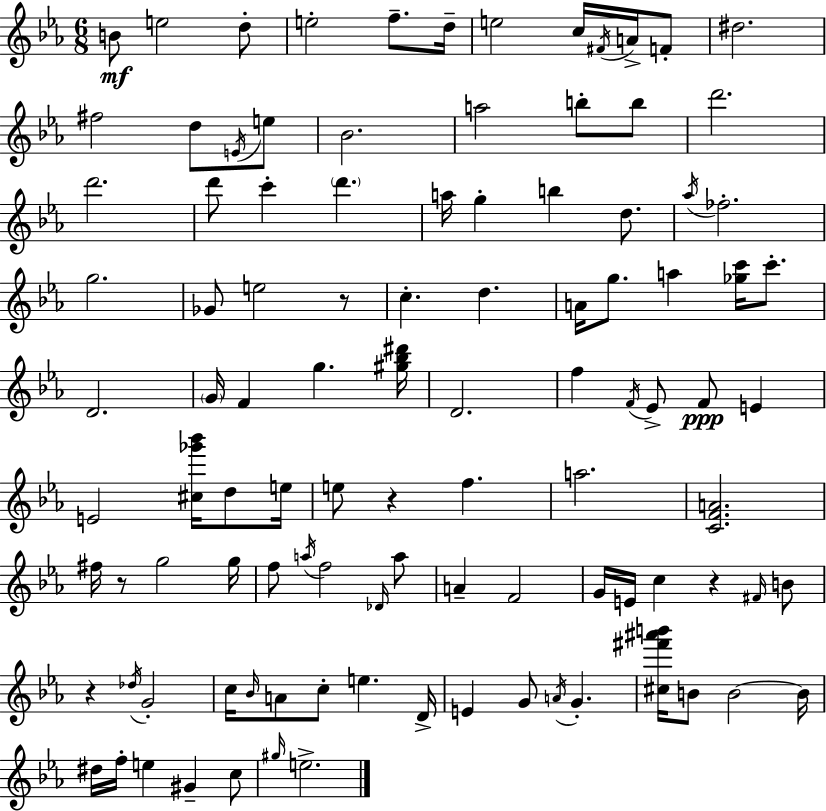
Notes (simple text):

B4/e E5/h D5/e E5/h F5/e. D5/s E5/h C5/s {F#4/s} A4/s F4/e D#5/h. F#5/h D5/e {E4/s} E5/e Bb4/h. A5/h B5/e B5/e D6/h. D6/h. D6/e C6/q D6/q. A5/s G5/q B5/q D5/e. {Ab5/s} Fb5/h. G5/h. Gb4/e E5/h R/e C5/q. D5/q. A4/s G5/e. A5/q [Gb5,C6]/s C6/e. D4/h. G4/s F4/q G5/q. [G#5,Bb5,D#6]/s D4/h. F5/q {F4/s} Eb4/e F4/e E4/q E4/h [C#5,Gb6,Bb6]/s D5/e E5/s E5/e R/q F5/q. A5/h. [C4,F4,A4]/h. F#5/s R/e G5/h G5/s F5/e {A5/s} F5/h {Db4/s} A5/e A4/q F4/h G4/s E4/s C5/q R/q {F#4/s} B4/e R/q {Db5/s} G4/h C5/s {Bb4/s} A4/e C5/e E5/q. D4/s E4/q G4/e {A4/s} G4/q. [C#5,F#6,A#6,B6]/s B4/e B4/h B4/s D#5/s F5/s E5/q G#4/q C5/e {G#5/s} E5/h.